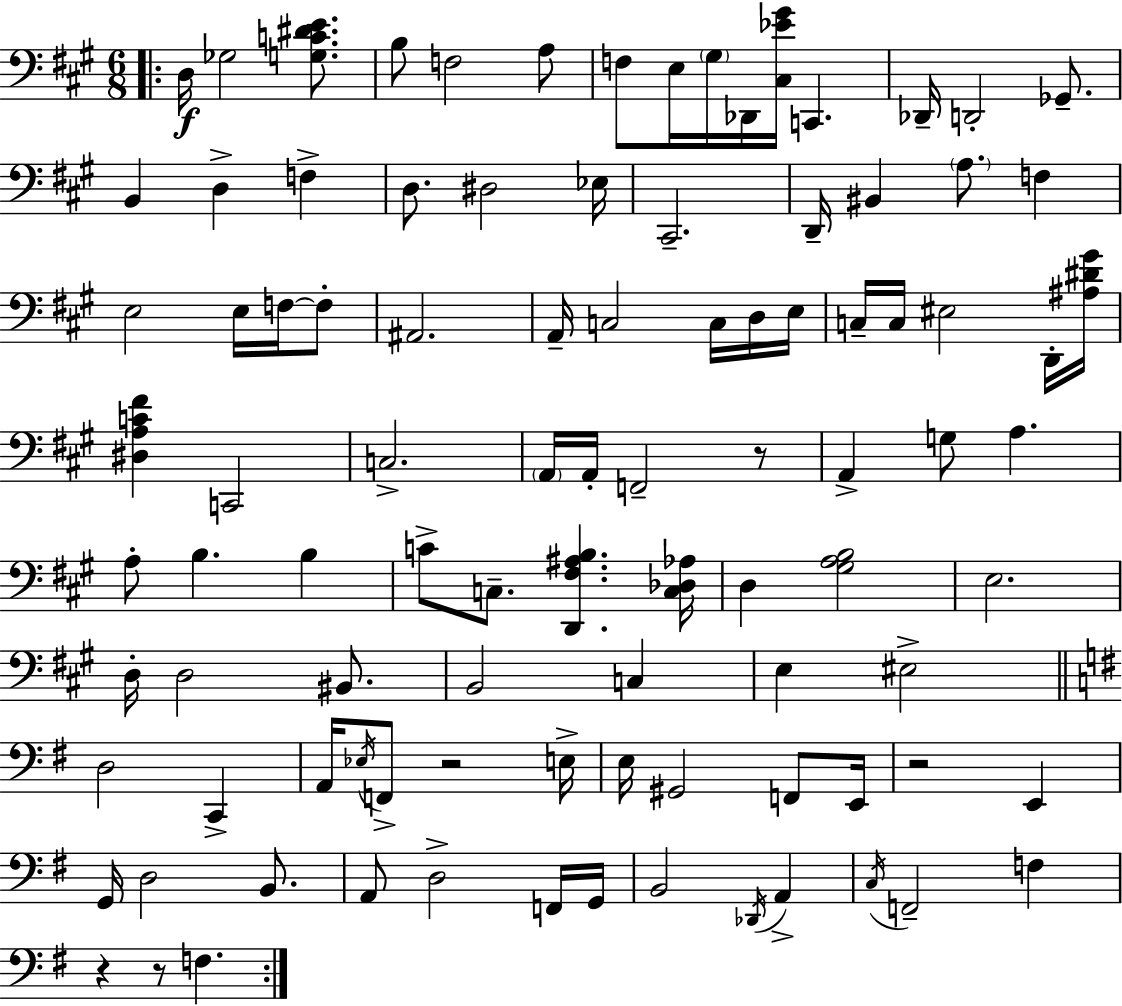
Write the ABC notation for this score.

X:1
T:
M:6/8
L:1/8
K:A clef=bass
|: !f!D,/2 _G,4 [=G,=C^DE]3/2 | B, =F,4 A, | =F, E,/2 G,/2 _D,,/2 [C,_EG]/2 =C,,3 | !tenuto!_D,,/2 .=D,,4 !tenuto!_G,,3/2 |
B,,2 !accent!D,2 !accent!=F,2 | D,3/2 ^D,4 _E,/2 | !tenuto!C,,6 | !tenuto!D,,/2 ^B,,2 A,3/2 =F,2 |
E,4 E,/2 =F,/2- .=F, | ^A,,6 | !tenuto!A,,/2 =C,4 =C,/2 D,/2 E,/2 | !tenuto!=C,/2 =C,/2 ^E,4 .D,,/2 [^A,^DG]/2 |
[^D,A,=CF]2 =C,,4 | !accent!=C,6 | A,,/2 .A,,/2 !tenuto!=F,,4 z | !accent!A,,2 =G, A,3 |
.A, B,3 B,2 | !accent!=C !tenuto!=C,3/2 [D,,F,^A,B,]3 [=C,_D,_A,]/2 | D,2 [G,A,B,]4 | E,6 |
.D,/2 D,4 ^B,,3/2 | B,,4 =C,2 | E,2 !accent!^E,4 ||
K:Em clef=bass
D,4 !accent!C,,2 | A,,/2 {/_E,/2} !accent!=F,, z4 !accent!=E,/2 | E,/2 ^G,,4 =F,, E,,/2 | z4 E,,2 |
G,,/2 D,4 B,,3/2 | A,, !accent!D,4 =F,,/2 G,,/2 | B,,4 {/_D,,/2} !accent!A,,2 | {/C,/2} !tenuto!=F,,4 =F,2 |
z2 z =F,3 :|